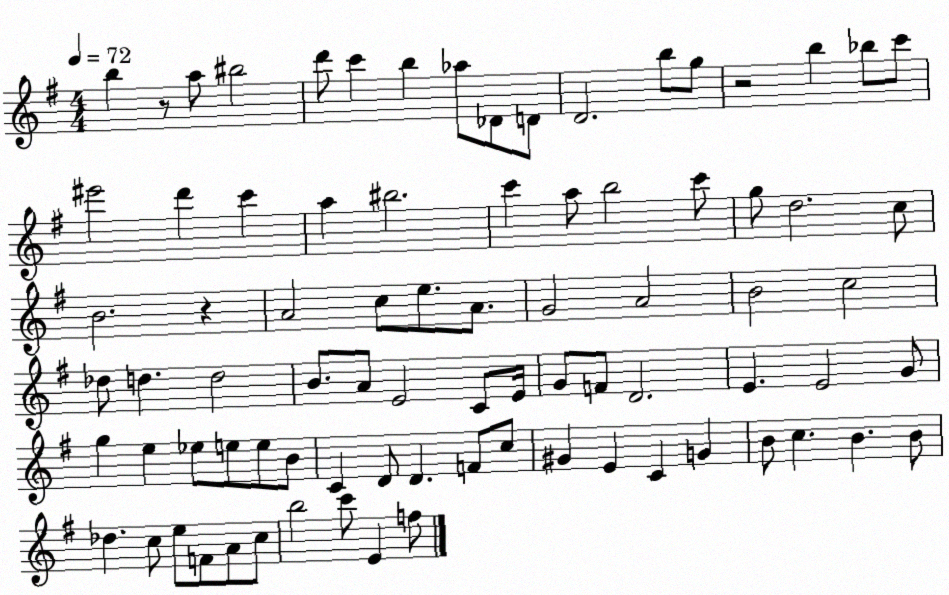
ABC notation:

X:1
T:
M:4/4
L:1/8
Q:1/4=72
K:G
b2 z a ^b4 | d' c'2 b2 _a _D =D | D6 b g | z4 b2 _b c' |
^e'4 d'2 c'2 | a2 ^b6 | c'2 a b4 c' | g d6 c |
B6 z2 | A4 c e3/2 A3/2 | G4 A4 | B4 c4 |
_d =d3 =d4 | B3/2 A E4 C E/2 | G =F D6 | E3 E4 G |
g2 e2 _e =e =e B | C2 D D3 =F c | ^G2 E2 C2 =G2 | B c3 B3 B |
_d3 c e =F A c | b4 c' E2 =f |]